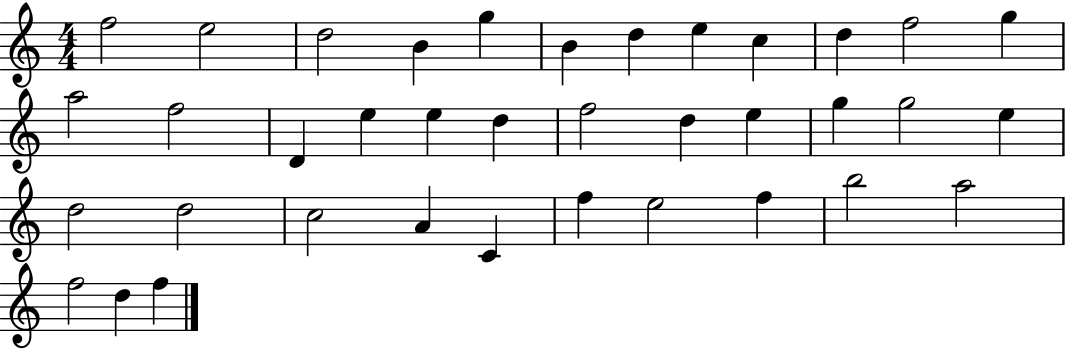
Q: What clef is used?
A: treble